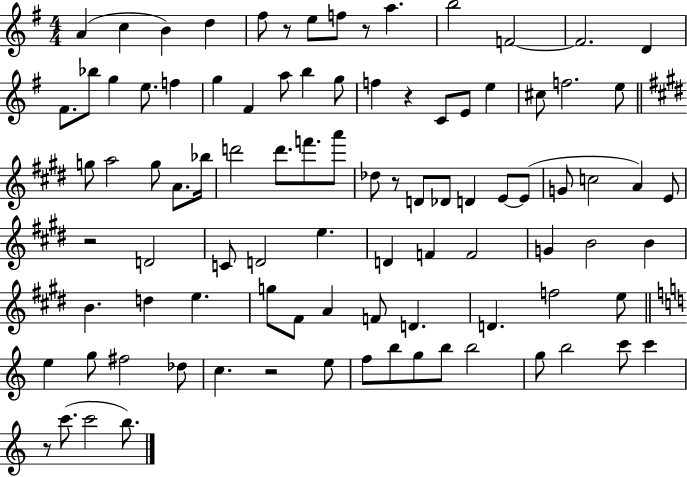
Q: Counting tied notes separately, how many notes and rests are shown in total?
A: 94